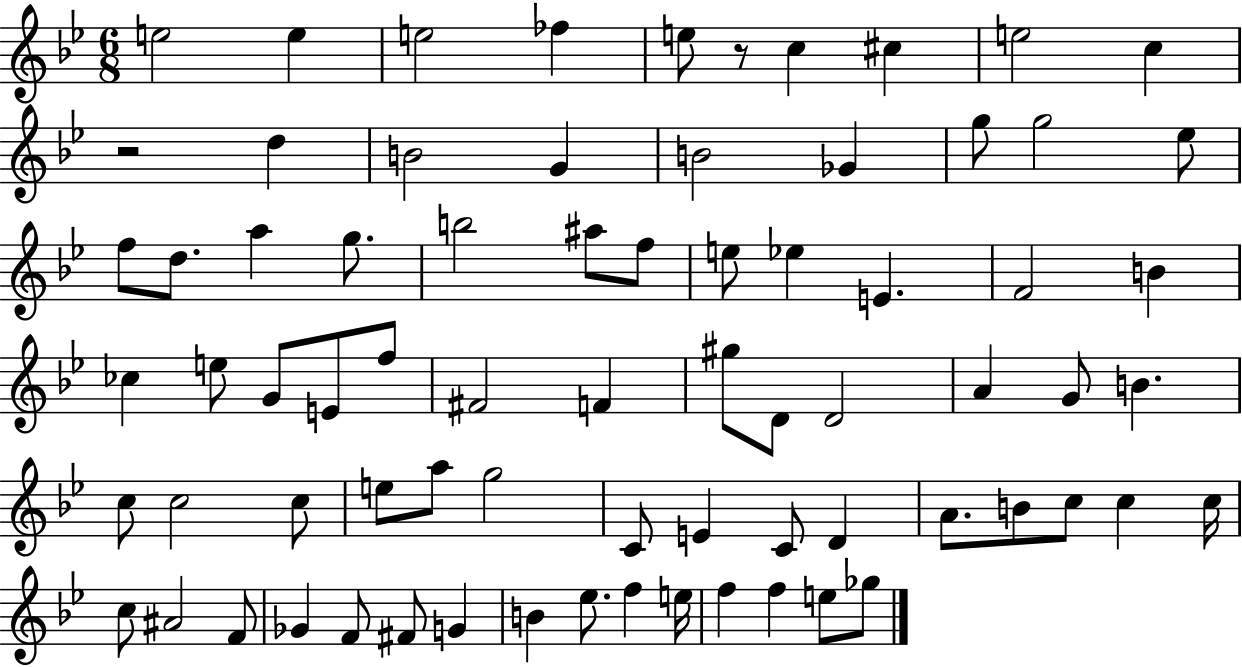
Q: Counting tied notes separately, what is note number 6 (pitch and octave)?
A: C5